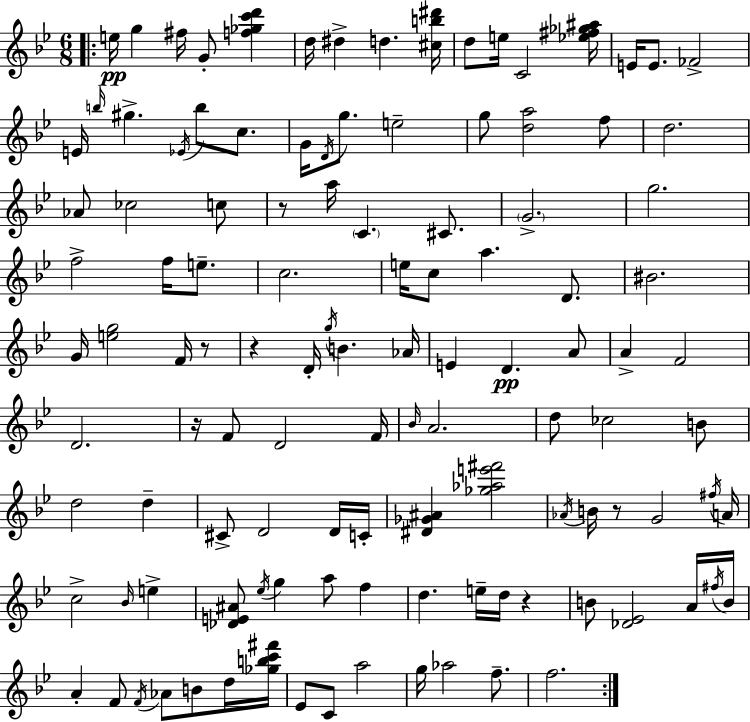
X:1
T:
M:6/8
L:1/8
K:Bb
|: !pp!=e/2 g2 ^f/2 .G [=f_gc'd']2 | d/2 !accent!^d2 =d3 [^c=b^d']/2 | d =e/2 C4 [_e^f_g^a]/2 | =E/2 =E3/2 !accent!_F4 |
=E/2 {=b/2} !accent!^g3 {/_E/2} =b c3/2 | G/2 {/D/2} g3/2 !tenuto!=e4 | g [da]4 f | d6 |
_A _c4 =c | z a/2 C3 ^C3/2 | !accent!G6 | g6 |
!accent!f4 f/2 !tenuto!=e3/2 | c6 | =e/2 c a3 D3/2 | ^B6 |
G/2 [=eg]4 F/2 z | z2 .D/2 {/g/2} =B3 _A/2 | =E2 !pp!D3 A | !accent!A2 F4 |
D6 | z/2 F D4 F/2 | {B/2} A6 | d _c4 =B |
d4 !tenuto!d2 | !accent!^C D4 D/2 .=C/2 | [^D_G^A]2 [_g_a=e'^f']4 | {/_A/2} =B/2 z G4 {/^f/2} =A/2 |
!accent!c4 {B/2} !accent!=e2 | [_D=E^A] {/_e/2} g2 =a f2 | d3 !tenuto!=e/2 d/2 z2 | =B [_DE]4 A/2 {/^f/2} =B/2 |
.A2 F {/F/2} _A =B d/2 [_g=bc'^f']/2 | E C a4 | g/2 _a4 !tenuto!f3/2 | f6 :|